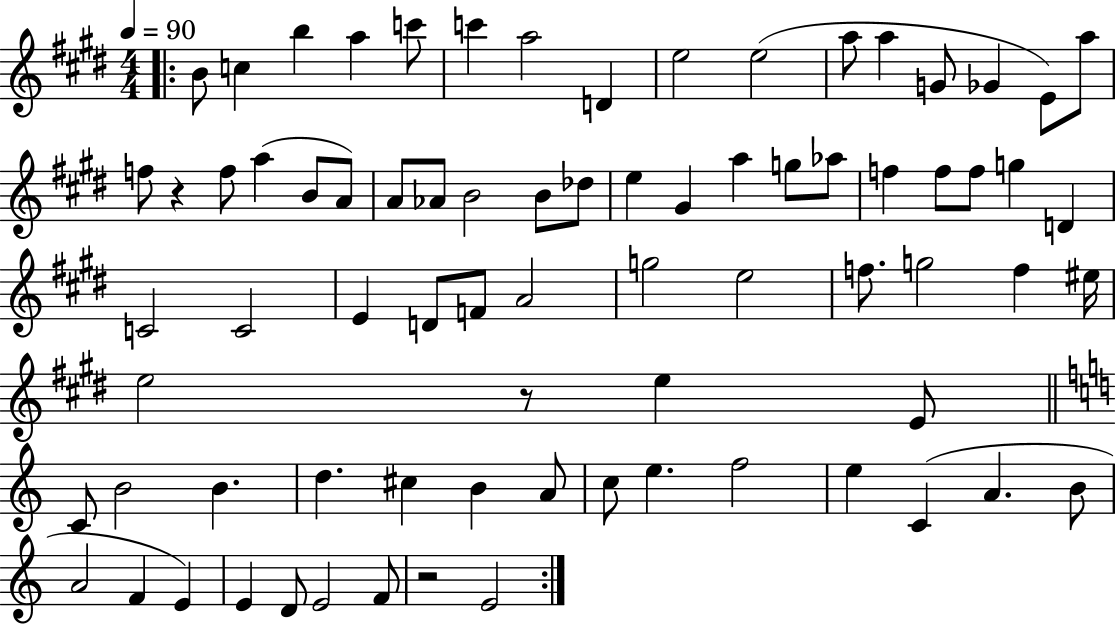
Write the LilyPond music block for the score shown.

{
  \clef treble
  \numericTimeSignature
  \time 4/4
  \key e \major
  \tempo 4 = 90
  \repeat volta 2 { \bar ".|:" b'8 c''4 b''4 a''4 c'''8 | c'''4 a''2 d'4 | e''2 e''2( | a''8 a''4 g'8 ges'4 e'8) a''8 | \break f''8 r4 f''8 a''4( b'8 a'8) | a'8 aes'8 b'2 b'8 des''8 | e''4 gis'4 a''4 g''8 aes''8 | f''4 f''8 f''8 g''4 d'4 | \break c'2 c'2 | e'4 d'8 f'8 a'2 | g''2 e''2 | f''8. g''2 f''4 eis''16 | \break e''2 r8 e''4 e'8 | \bar "||" \break \key c \major c'8 b'2 b'4. | d''4. cis''4 b'4 a'8 | c''8 e''4. f''2 | e''4 c'4( a'4. b'8 | \break a'2 f'4 e'4) | e'4 d'8 e'2 f'8 | r2 e'2 | }
}